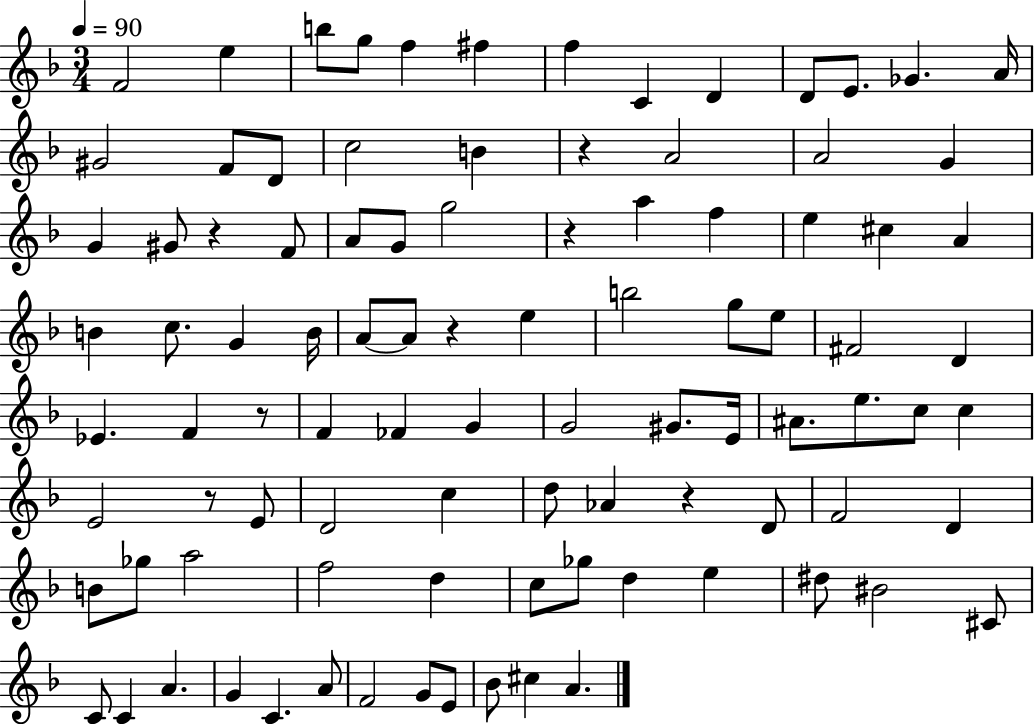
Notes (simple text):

F4/h E5/q B5/e G5/e F5/q F#5/q F5/q C4/q D4/q D4/e E4/e. Gb4/q. A4/s G#4/h F4/e D4/e C5/h B4/q R/q A4/h A4/h G4/q G4/q G#4/e R/q F4/e A4/e G4/e G5/h R/q A5/q F5/q E5/q C#5/q A4/q B4/q C5/e. G4/q B4/s A4/e A4/e R/q E5/q B5/h G5/e E5/e F#4/h D4/q Eb4/q. F4/q R/e F4/q Fb4/q G4/q G4/h G#4/e. E4/s A#4/e. E5/e. C5/e C5/q E4/h R/e E4/e D4/h C5/q D5/e Ab4/q R/q D4/e F4/h D4/q B4/e Gb5/e A5/h F5/h D5/q C5/e Gb5/e D5/q E5/q D#5/e B#4/h C#4/e C4/e C4/q A4/q. G4/q C4/q. A4/e F4/h G4/e E4/e Bb4/e C#5/q A4/q.